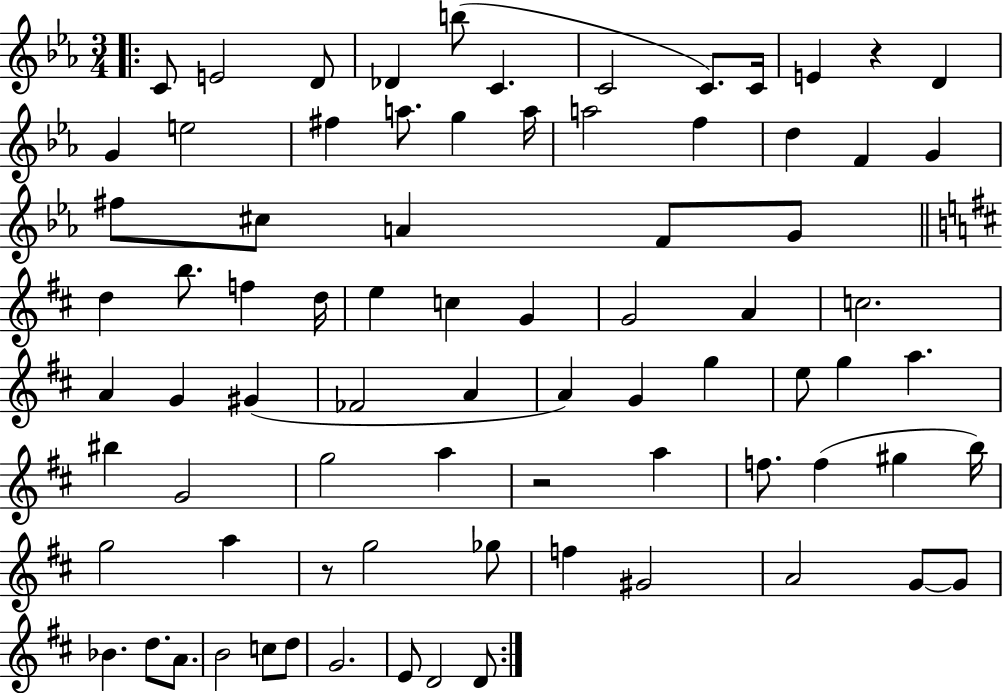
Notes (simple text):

C4/e E4/h D4/e Db4/q B5/e C4/q. C4/h C4/e. C4/s E4/q R/q D4/q G4/q E5/h F#5/q A5/e. G5/q A5/s A5/h F5/q D5/q F4/q G4/q F#5/e C#5/e A4/q F4/e G4/e D5/q B5/e. F5/q D5/s E5/q C5/q G4/q G4/h A4/q C5/h. A4/q G4/q G#4/q Fb4/h A4/q A4/q G4/q G5/q E5/e G5/q A5/q. B#5/q G4/h G5/h A5/q R/h A5/q F5/e. F5/q G#5/q B5/s G5/h A5/q R/e G5/h Gb5/e F5/q G#4/h A4/h G4/e G4/e Bb4/q. D5/e. A4/e. B4/h C5/e D5/e G4/h. E4/e D4/h D4/e